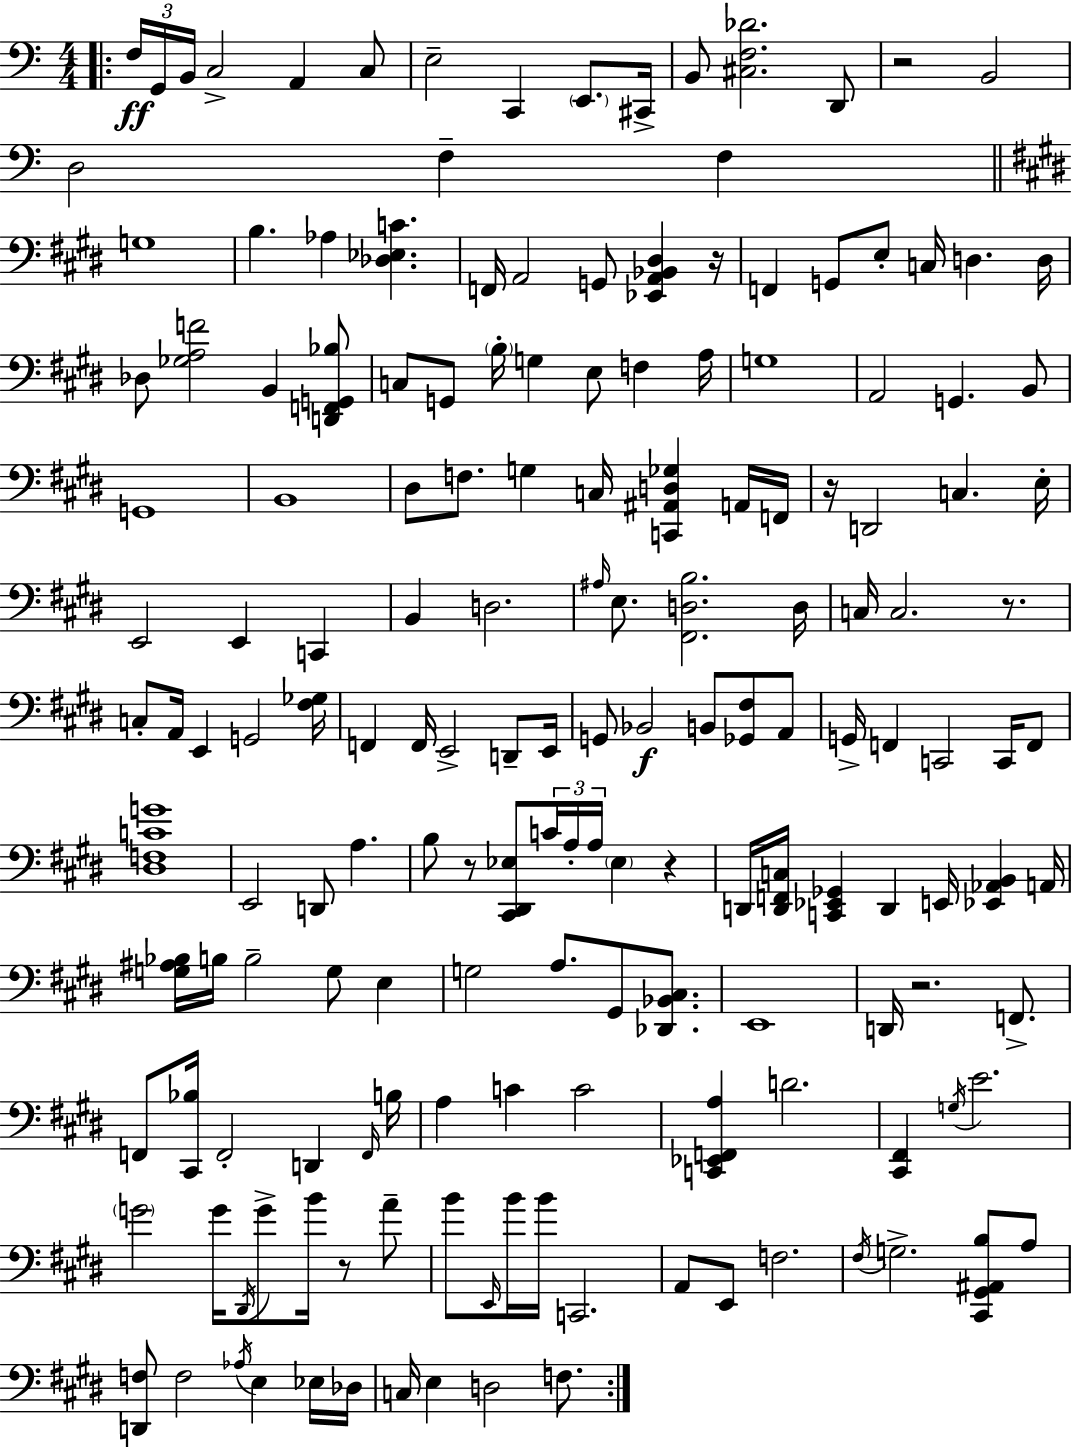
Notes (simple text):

3(F3/s G2/s B2/s) C3/h A2/q C3/e E3/h C2/q E2/e. C#2/s B2/e [C#3,F3,Db4]/h. D2/e R/h B2/h D3/h F3/q F3/q G3/w B3/q. Ab3/q [Db3,Eb3,C4]/q. F2/s A2/h G2/e [Eb2,A2,Bb2,D#3]/q R/s F2/q G2/e E3/e C3/s D3/q. D3/s Db3/e [Gb3,A3,F4]/h B2/q [D2,F2,G2,Bb3]/e C3/e G2/e B3/s G3/q E3/e F3/q A3/s G3/w A2/h G2/q. B2/e G2/w B2/w D#3/e F3/e. G3/q C3/s [C2,A#2,D3,Gb3]/q A2/s F2/s R/s D2/h C3/q. E3/s E2/h E2/q C2/q B2/q D3/h. {A#3/s} E3/e. [F#2,D3,B3]/h. D3/s C3/s C3/h. R/e. C3/e A2/s E2/q G2/h [F#3,Gb3]/s F2/q F2/s E2/h D2/e E2/s G2/e Bb2/h B2/e [Gb2,F#3]/e A2/e G2/s F2/q C2/h C2/s F2/e [D#3,F3,C4,G4]/w E2/h D2/e A3/q. B3/e R/e [C#2,D#2,Eb3]/e 3(C4/s A3/s A3/s) Eb3/q R/q D2/s [D2,F2,C3]/s [C2,Eb2,Gb2]/q D2/q E2/s [Eb2,Ab2,B2]/q A2/s [G3,A#3,Bb3]/s B3/s B3/h G3/e E3/q G3/h A3/e. G#2/e [Db2,Bb2,C#3]/e. E2/w D2/s R/h. F2/e. F2/e [C#2,Bb3]/s F2/h D2/q {F2/s} B3/s A3/q C4/q C4/h [C2,Eb2,F2,A3]/q D4/h. [C#2,F#2]/q {G3/s} E4/h. G4/h G4/s {D#2/s} G4/e B4/s R/e A4/e B4/e {E2/s} B4/s B4/s C2/h. A2/e E2/e F3/h. {F#3/s} G3/h. [C#2,G#2,A#2,B3]/e A3/e [D2,F3]/e F3/h {Ab3/s} E3/q Eb3/s Db3/s C3/s E3/q D3/h F3/e.